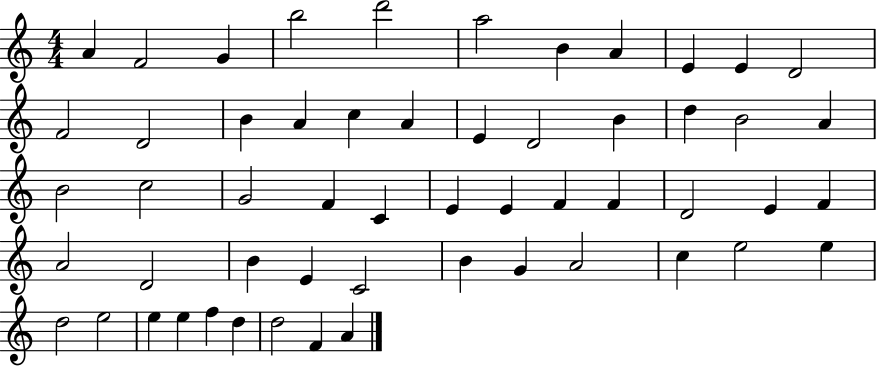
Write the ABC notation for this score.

X:1
T:
M:4/4
L:1/8
K:C
A2 F4 G2 | b4 d'4 | a4 B2 A2 | E2 E2 D4 |
F4 D4 | B2 A2 c2 A2 | E2 D4 B2 | d2 B4 A2 |
B4 c4 | G4 F2 C2 | E2 E2 F2 F2 | D4 E2 F2 |
A4 D4 | B2 E2 C4 | B2 G2 A4 | c2 e4 e2 |
d4 e4 | e2 e2 f2 d2 | d4 F2 A2 |]